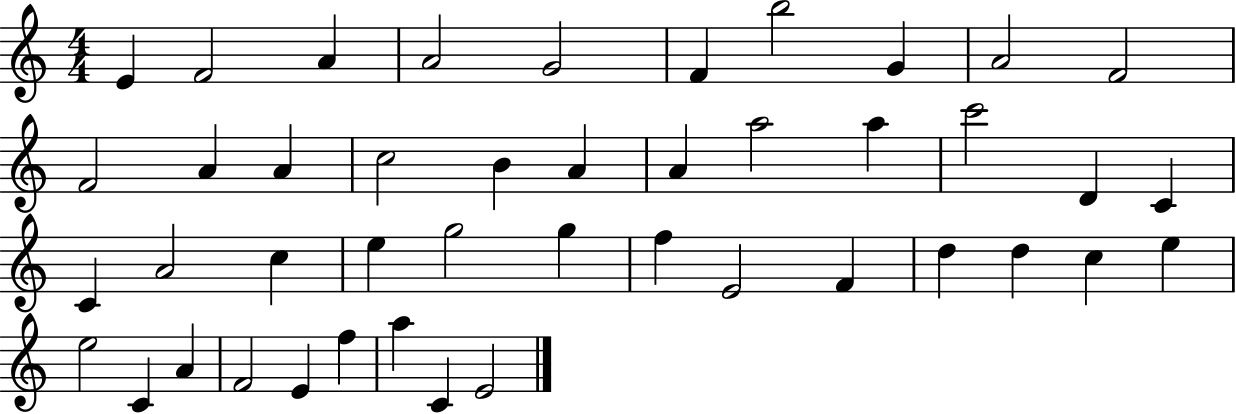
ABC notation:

X:1
T:
M:4/4
L:1/8
K:C
E2 F4 A2 | A4 G4 | F2 b4 G2 | A4 F4 |
F4 A2 A2 | c4 B2 A2 | A2 a4 a2 | c'4 D2 C2 |
C2 A4 c2 | e2 g4 g2 | f2 E4 F2 | d2 d2 c2 e2 |
e4 C2 A2 | F4 E2 f2 | a2 C2 E4 |]